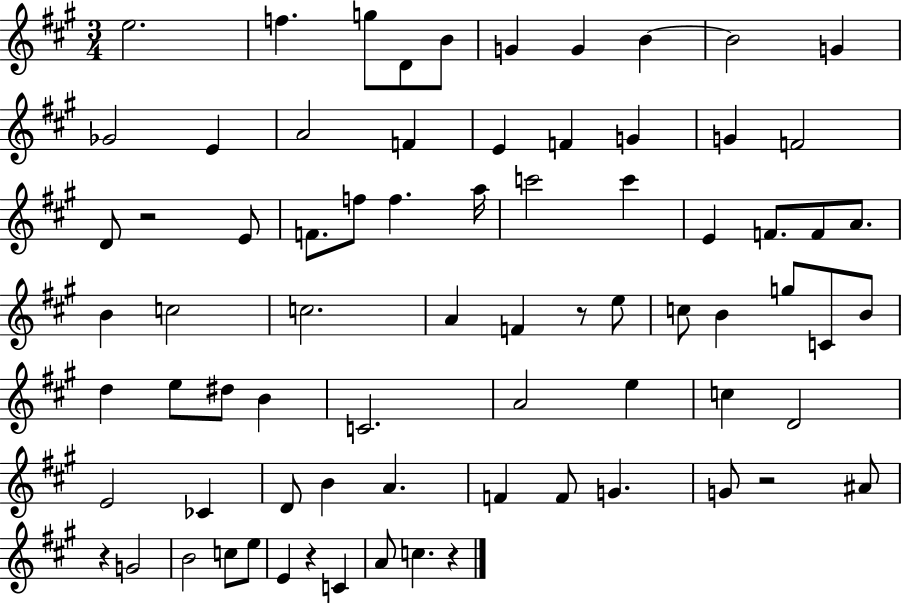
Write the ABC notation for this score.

X:1
T:
M:3/4
L:1/8
K:A
e6 | =f3 =g D B | =G2 =G2 B2- | B4 =G2 |
_G4 E2 | A4 =F2 | E2 =F2 =G2 | =G2 =F4 |
D z4 E | =F3/2 =f =f3 a/2 | =c'4 =c'2 | E2 =F3/2 =F A3/2 |
B2 =c4 | =c6 | A2 =F2 z e | =c B2 =g =C B |
d2 e ^d B2 | =C6 | A4 e2 | =c2 D4 |
E4 _C2 | D B2 A3 | =F2 =F =G3 | =G z4 ^A |
z2 =G4 | B4 =c e | E2 z2 =C2 | A =c3 z2 |]